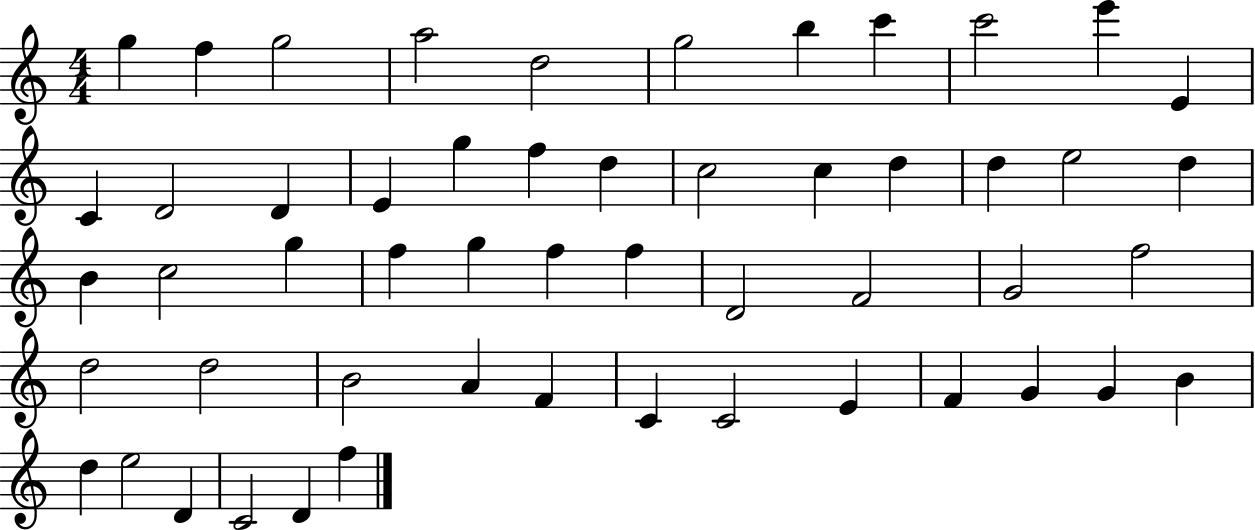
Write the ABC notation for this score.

X:1
T:
M:4/4
L:1/8
K:C
g2 f2 g4 | a4 d4 | g4 b2 c'2 | c'4 e'2 E2 |
C2 D4 D2 | E2 g2 f2 d2 | c4 c2 d2 | d2 e4 d2 |
B2 c4 g2 | f2 g2 f2 f2 | D4 F4 | G4 f4 |
d4 d4 | B4 A2 F2 | C2 C4 E2 | F2 G2 G2 B2 |
d2 e4 D2 | C4 D2 f2 |]